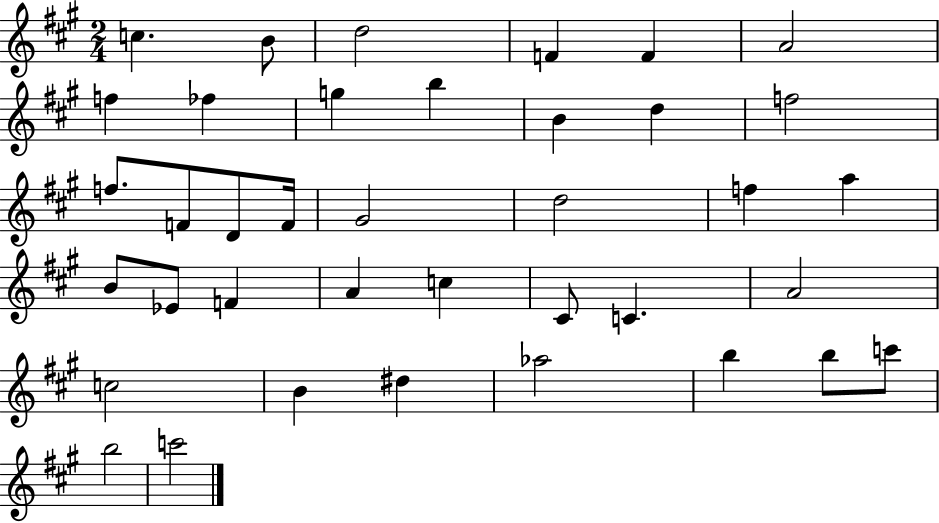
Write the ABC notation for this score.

X:1
T:
M:2/4
L:1/8
K:A
=c3 B | d4 | =F2 =F2 | A4 |
=f2 _f2 | =g2 b2 | B2 d2 | =f4 |
=f3/2 =F D =F/2 | G4 | d4 | =f2 a2 |
B _E =F2 | A2 =c2 | C =C3 | A4 |
=c4 | B2 ^d2 | _a4 | b2 b =c' |
b4 | =c'4 |]